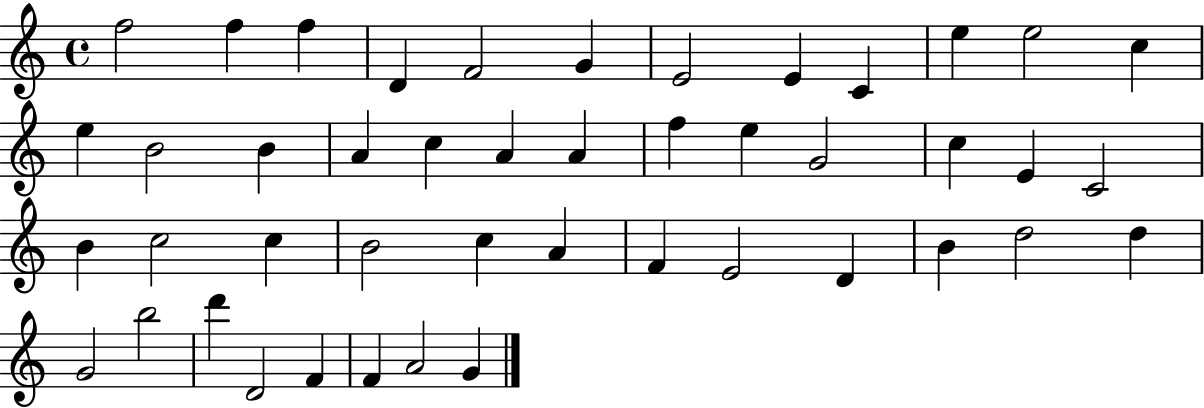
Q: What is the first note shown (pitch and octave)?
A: F5